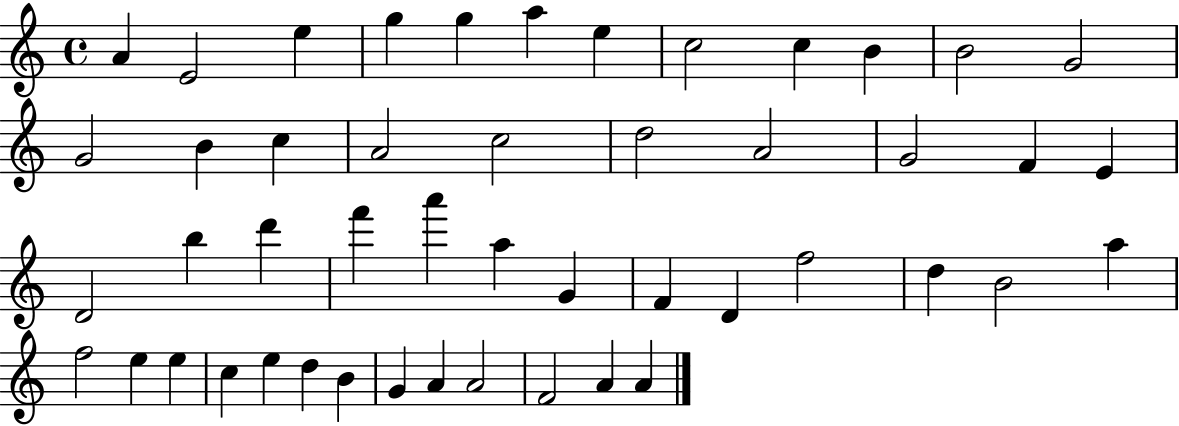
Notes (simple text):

A4/q E4/h E5/q G5/q G5/q A5/q E5/q C5/h C5/q B4/q B4/h G4/h G4/h B4/q C5/q A4/h C5/h D5/h A4/h G4/h F4/q E4/q D4/h B5/q D6/q F6/q A6/q A5/q G4/q F4/q D4/q F5/h D5/q B4/h A5/q F5/h E5/q E5/q C5/q E5/q D5/q B4/q G4/q A4/q A4/h F4/h A4/q A4/q